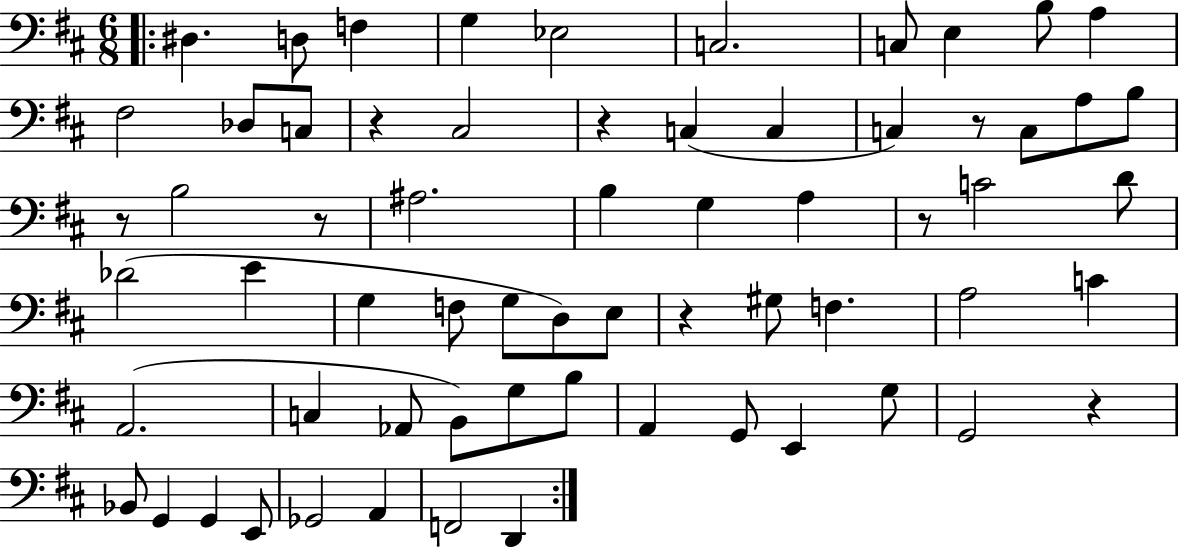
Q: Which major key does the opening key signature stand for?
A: D major